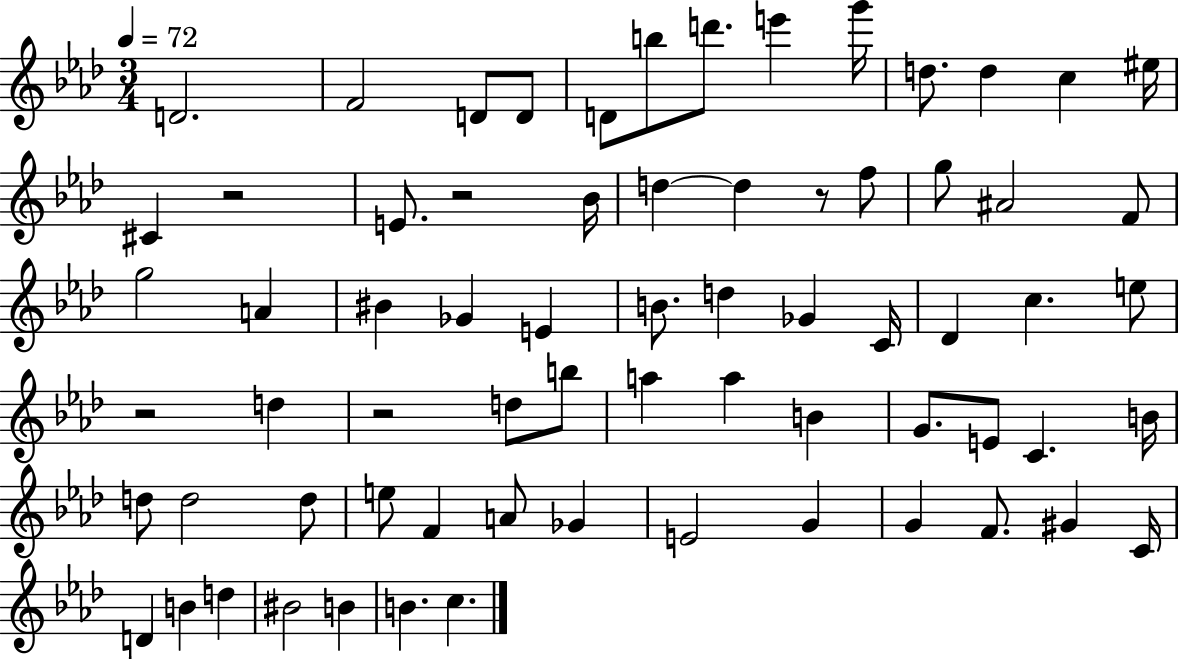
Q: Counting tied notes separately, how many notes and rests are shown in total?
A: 69